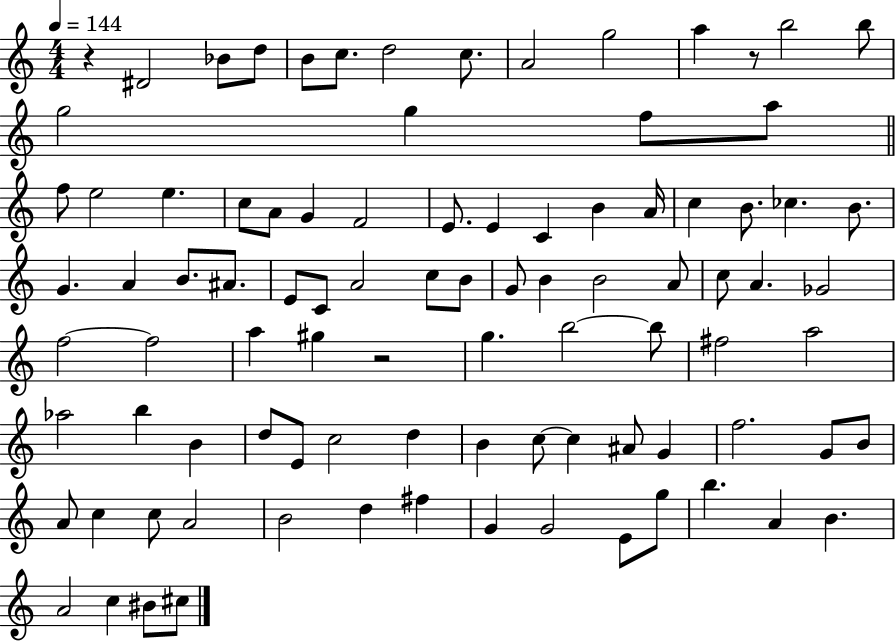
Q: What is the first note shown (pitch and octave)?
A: D#4